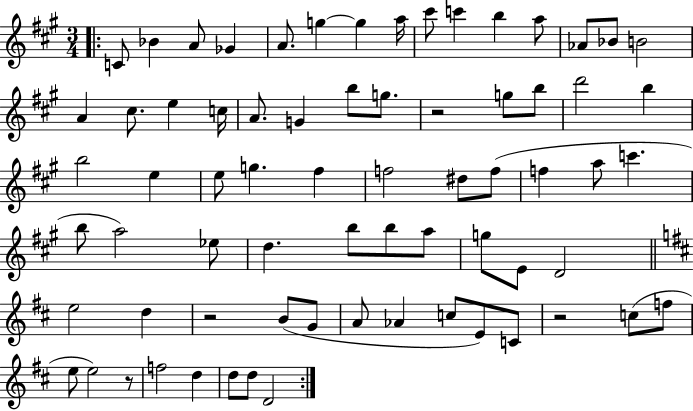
{
  \clef treble
  \numericTimeSignature
  \time 3/4
  \key a \major
  \repeat volta 2 { \bar ".|:" c'8 bes'4 a'8 ges'4 | a'8. g''4~ g''4 a''16 | cis'''8 c'''4 b''4 a''8 | aes'8 bes'8 b'2 | \break a'4 cis''8. e''4 c''16 | a'8. g'4 b''8 g''8. | r2 g''8 b''8 | d'''2 b''4 | \break b''2 e''4 | e''8 g''4. fis''4 | f''2 dis''8 f''8( | f''4 a''8 c'''4. | \break b''8 a''2) ees''8 | d''4. b''8 b''8 a''8 | g''8 e'8 d'2 | \bar "||" \break \key b \minor e''2 d''4 | r2 b'8( g'8 | a'8 aes'4 c''8 e'8) c'8 | r2 c''8( f''8 | \break e''8 e''2) r8 | f''2 d''4 | d''8 d''8 d'2 | }
}